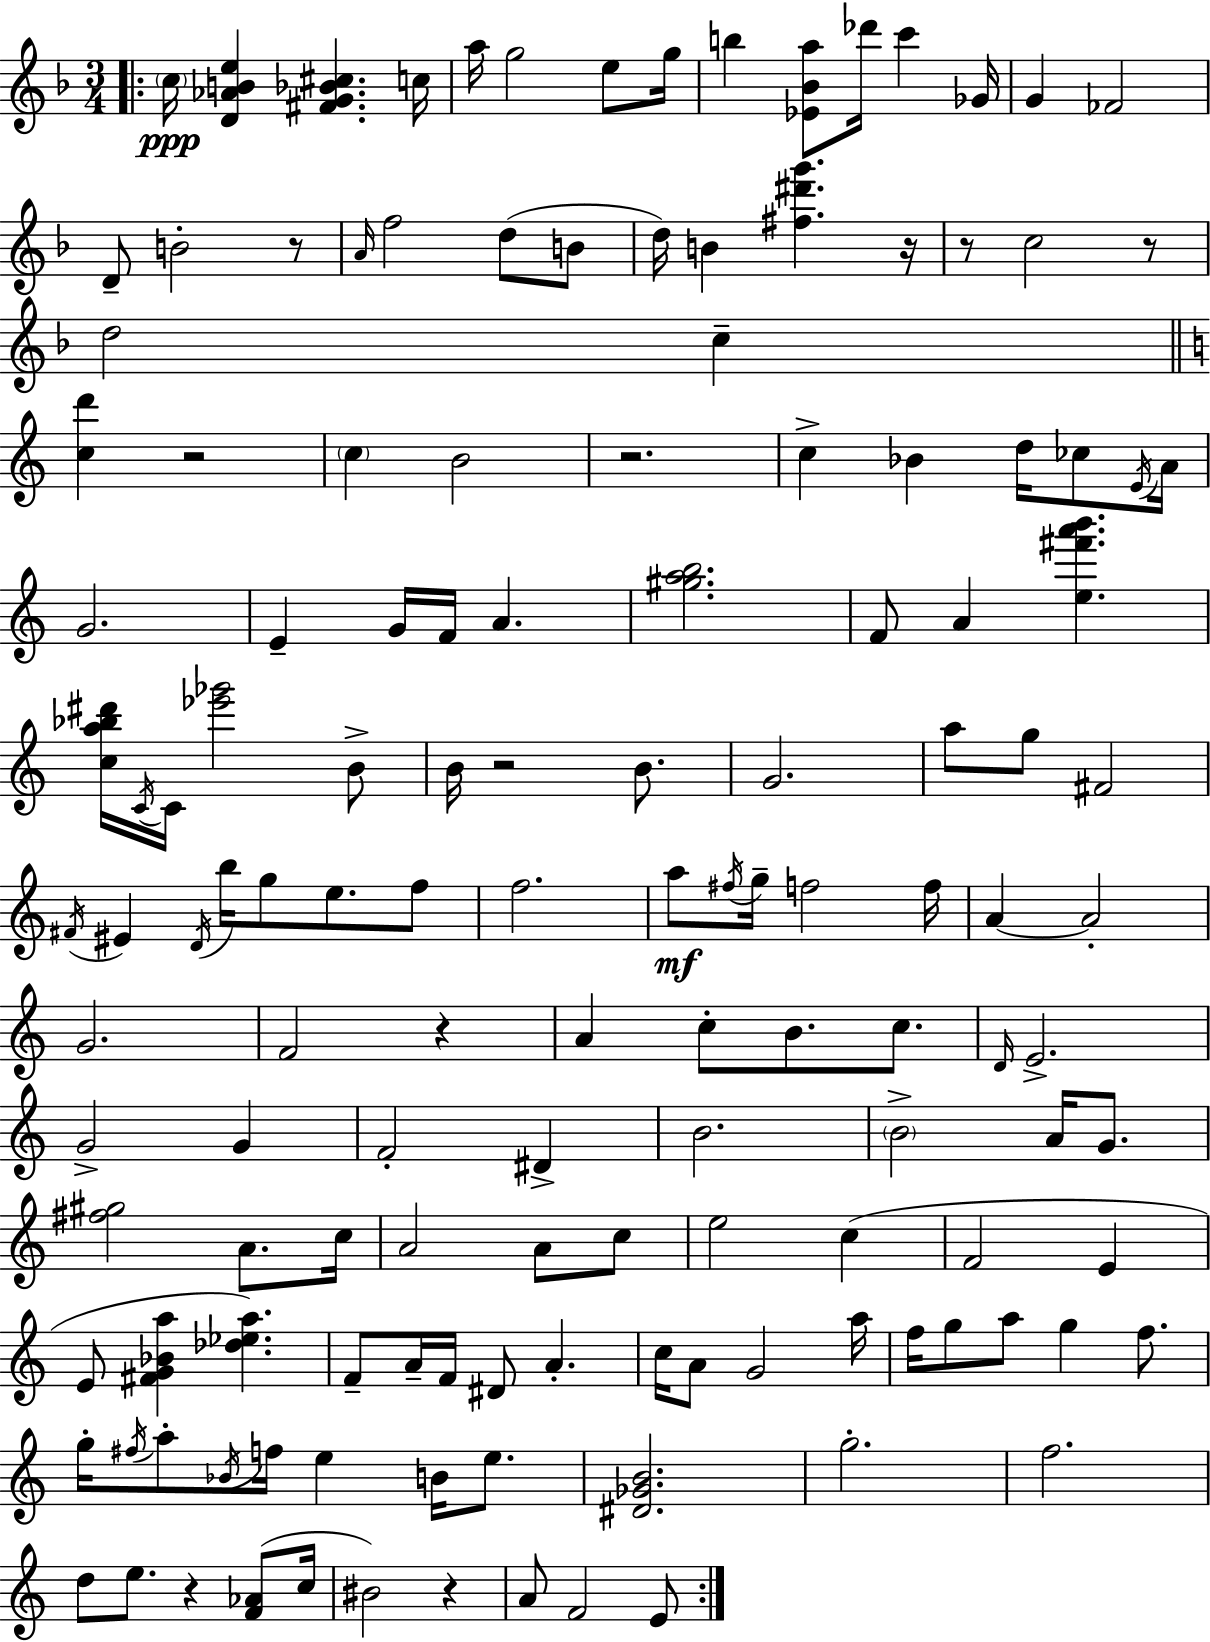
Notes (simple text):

C5/s [D4,Ab4,B4,E5]/q [F#4,G4,Bb4,C#5]/q. C5/s A5/s G5/h E5/e G5/s B5/q [Eb4,Bb4,A5]/e Db6/s C6/q Gb4/s G4/q Fb4/h D4/e B4/h R/e {A4/s} F5/h D5/e B4/e D5/s B4/q [F#5,D#6,G6]/q. R/s R/e C5/h R/e D5/h C5/q [C5,D6]/q R/h C5/q B4/h R/h. C5/q Bb4/q D5/s Cb5/e {E4/s} A4/s G4/h. E4/q G4/s F4/s A4/q. [G#5,A5,B5]/h. F4/e A4/q [E5,F#6,A6,B6]/q. [C5,A5,Bb5,D#6]/s {C4/s} C4/s [Eb6,Gb6]/h B4/e B4/s R/h B4/e. G4/h. A5/e G5/e F#4/h {F#4/s} E#4/q {D4/s} B5/s G5/e E5/e. F5/e F5/h. A5/e {F#5/s} G5/s F5/h F5/s A4/q A4/h G4/h. F4/h R/q A4/q C5/e B4/e. C5/e. {D4/s} E4/h. G4/h G4/q F4/h D#4/q B4/h. B4/h A4/s G4/e. [F#5,G#5]/h A4/e. C5/s A4/h A4/e C5/e E5/h C5/q F4/h E4/q E4/e [F#4,G4,Bb4,A5]/q [Db5,Eb5,A5]/q. F4/e A4/s F4/s D#4/e A4/q. C5/s A4/e G4/h A5/s F5/s G5/e A5/e G5/q F5/e. G5/s {F#5/s} A5/e {Bb4/s} F5/s E5/q B4/s E5/e. [D#4,Gb4,B4]/h. G5/h. F5/h. D5/e E5/e. R/q [F4,Ab4]/e C5/s B#4/h R/q A4/e F4/h E4/e